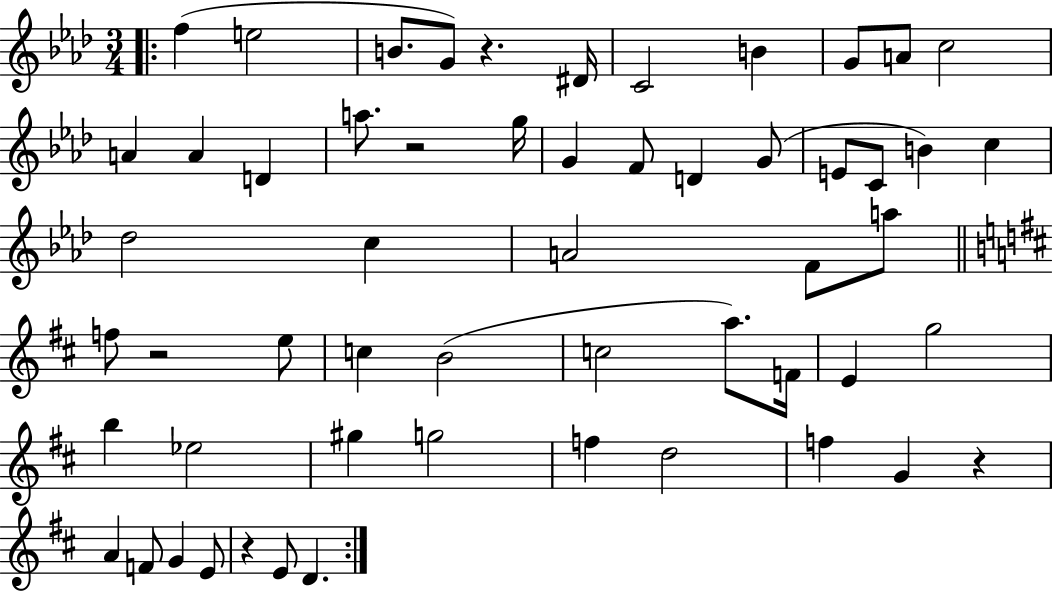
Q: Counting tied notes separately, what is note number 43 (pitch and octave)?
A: D5